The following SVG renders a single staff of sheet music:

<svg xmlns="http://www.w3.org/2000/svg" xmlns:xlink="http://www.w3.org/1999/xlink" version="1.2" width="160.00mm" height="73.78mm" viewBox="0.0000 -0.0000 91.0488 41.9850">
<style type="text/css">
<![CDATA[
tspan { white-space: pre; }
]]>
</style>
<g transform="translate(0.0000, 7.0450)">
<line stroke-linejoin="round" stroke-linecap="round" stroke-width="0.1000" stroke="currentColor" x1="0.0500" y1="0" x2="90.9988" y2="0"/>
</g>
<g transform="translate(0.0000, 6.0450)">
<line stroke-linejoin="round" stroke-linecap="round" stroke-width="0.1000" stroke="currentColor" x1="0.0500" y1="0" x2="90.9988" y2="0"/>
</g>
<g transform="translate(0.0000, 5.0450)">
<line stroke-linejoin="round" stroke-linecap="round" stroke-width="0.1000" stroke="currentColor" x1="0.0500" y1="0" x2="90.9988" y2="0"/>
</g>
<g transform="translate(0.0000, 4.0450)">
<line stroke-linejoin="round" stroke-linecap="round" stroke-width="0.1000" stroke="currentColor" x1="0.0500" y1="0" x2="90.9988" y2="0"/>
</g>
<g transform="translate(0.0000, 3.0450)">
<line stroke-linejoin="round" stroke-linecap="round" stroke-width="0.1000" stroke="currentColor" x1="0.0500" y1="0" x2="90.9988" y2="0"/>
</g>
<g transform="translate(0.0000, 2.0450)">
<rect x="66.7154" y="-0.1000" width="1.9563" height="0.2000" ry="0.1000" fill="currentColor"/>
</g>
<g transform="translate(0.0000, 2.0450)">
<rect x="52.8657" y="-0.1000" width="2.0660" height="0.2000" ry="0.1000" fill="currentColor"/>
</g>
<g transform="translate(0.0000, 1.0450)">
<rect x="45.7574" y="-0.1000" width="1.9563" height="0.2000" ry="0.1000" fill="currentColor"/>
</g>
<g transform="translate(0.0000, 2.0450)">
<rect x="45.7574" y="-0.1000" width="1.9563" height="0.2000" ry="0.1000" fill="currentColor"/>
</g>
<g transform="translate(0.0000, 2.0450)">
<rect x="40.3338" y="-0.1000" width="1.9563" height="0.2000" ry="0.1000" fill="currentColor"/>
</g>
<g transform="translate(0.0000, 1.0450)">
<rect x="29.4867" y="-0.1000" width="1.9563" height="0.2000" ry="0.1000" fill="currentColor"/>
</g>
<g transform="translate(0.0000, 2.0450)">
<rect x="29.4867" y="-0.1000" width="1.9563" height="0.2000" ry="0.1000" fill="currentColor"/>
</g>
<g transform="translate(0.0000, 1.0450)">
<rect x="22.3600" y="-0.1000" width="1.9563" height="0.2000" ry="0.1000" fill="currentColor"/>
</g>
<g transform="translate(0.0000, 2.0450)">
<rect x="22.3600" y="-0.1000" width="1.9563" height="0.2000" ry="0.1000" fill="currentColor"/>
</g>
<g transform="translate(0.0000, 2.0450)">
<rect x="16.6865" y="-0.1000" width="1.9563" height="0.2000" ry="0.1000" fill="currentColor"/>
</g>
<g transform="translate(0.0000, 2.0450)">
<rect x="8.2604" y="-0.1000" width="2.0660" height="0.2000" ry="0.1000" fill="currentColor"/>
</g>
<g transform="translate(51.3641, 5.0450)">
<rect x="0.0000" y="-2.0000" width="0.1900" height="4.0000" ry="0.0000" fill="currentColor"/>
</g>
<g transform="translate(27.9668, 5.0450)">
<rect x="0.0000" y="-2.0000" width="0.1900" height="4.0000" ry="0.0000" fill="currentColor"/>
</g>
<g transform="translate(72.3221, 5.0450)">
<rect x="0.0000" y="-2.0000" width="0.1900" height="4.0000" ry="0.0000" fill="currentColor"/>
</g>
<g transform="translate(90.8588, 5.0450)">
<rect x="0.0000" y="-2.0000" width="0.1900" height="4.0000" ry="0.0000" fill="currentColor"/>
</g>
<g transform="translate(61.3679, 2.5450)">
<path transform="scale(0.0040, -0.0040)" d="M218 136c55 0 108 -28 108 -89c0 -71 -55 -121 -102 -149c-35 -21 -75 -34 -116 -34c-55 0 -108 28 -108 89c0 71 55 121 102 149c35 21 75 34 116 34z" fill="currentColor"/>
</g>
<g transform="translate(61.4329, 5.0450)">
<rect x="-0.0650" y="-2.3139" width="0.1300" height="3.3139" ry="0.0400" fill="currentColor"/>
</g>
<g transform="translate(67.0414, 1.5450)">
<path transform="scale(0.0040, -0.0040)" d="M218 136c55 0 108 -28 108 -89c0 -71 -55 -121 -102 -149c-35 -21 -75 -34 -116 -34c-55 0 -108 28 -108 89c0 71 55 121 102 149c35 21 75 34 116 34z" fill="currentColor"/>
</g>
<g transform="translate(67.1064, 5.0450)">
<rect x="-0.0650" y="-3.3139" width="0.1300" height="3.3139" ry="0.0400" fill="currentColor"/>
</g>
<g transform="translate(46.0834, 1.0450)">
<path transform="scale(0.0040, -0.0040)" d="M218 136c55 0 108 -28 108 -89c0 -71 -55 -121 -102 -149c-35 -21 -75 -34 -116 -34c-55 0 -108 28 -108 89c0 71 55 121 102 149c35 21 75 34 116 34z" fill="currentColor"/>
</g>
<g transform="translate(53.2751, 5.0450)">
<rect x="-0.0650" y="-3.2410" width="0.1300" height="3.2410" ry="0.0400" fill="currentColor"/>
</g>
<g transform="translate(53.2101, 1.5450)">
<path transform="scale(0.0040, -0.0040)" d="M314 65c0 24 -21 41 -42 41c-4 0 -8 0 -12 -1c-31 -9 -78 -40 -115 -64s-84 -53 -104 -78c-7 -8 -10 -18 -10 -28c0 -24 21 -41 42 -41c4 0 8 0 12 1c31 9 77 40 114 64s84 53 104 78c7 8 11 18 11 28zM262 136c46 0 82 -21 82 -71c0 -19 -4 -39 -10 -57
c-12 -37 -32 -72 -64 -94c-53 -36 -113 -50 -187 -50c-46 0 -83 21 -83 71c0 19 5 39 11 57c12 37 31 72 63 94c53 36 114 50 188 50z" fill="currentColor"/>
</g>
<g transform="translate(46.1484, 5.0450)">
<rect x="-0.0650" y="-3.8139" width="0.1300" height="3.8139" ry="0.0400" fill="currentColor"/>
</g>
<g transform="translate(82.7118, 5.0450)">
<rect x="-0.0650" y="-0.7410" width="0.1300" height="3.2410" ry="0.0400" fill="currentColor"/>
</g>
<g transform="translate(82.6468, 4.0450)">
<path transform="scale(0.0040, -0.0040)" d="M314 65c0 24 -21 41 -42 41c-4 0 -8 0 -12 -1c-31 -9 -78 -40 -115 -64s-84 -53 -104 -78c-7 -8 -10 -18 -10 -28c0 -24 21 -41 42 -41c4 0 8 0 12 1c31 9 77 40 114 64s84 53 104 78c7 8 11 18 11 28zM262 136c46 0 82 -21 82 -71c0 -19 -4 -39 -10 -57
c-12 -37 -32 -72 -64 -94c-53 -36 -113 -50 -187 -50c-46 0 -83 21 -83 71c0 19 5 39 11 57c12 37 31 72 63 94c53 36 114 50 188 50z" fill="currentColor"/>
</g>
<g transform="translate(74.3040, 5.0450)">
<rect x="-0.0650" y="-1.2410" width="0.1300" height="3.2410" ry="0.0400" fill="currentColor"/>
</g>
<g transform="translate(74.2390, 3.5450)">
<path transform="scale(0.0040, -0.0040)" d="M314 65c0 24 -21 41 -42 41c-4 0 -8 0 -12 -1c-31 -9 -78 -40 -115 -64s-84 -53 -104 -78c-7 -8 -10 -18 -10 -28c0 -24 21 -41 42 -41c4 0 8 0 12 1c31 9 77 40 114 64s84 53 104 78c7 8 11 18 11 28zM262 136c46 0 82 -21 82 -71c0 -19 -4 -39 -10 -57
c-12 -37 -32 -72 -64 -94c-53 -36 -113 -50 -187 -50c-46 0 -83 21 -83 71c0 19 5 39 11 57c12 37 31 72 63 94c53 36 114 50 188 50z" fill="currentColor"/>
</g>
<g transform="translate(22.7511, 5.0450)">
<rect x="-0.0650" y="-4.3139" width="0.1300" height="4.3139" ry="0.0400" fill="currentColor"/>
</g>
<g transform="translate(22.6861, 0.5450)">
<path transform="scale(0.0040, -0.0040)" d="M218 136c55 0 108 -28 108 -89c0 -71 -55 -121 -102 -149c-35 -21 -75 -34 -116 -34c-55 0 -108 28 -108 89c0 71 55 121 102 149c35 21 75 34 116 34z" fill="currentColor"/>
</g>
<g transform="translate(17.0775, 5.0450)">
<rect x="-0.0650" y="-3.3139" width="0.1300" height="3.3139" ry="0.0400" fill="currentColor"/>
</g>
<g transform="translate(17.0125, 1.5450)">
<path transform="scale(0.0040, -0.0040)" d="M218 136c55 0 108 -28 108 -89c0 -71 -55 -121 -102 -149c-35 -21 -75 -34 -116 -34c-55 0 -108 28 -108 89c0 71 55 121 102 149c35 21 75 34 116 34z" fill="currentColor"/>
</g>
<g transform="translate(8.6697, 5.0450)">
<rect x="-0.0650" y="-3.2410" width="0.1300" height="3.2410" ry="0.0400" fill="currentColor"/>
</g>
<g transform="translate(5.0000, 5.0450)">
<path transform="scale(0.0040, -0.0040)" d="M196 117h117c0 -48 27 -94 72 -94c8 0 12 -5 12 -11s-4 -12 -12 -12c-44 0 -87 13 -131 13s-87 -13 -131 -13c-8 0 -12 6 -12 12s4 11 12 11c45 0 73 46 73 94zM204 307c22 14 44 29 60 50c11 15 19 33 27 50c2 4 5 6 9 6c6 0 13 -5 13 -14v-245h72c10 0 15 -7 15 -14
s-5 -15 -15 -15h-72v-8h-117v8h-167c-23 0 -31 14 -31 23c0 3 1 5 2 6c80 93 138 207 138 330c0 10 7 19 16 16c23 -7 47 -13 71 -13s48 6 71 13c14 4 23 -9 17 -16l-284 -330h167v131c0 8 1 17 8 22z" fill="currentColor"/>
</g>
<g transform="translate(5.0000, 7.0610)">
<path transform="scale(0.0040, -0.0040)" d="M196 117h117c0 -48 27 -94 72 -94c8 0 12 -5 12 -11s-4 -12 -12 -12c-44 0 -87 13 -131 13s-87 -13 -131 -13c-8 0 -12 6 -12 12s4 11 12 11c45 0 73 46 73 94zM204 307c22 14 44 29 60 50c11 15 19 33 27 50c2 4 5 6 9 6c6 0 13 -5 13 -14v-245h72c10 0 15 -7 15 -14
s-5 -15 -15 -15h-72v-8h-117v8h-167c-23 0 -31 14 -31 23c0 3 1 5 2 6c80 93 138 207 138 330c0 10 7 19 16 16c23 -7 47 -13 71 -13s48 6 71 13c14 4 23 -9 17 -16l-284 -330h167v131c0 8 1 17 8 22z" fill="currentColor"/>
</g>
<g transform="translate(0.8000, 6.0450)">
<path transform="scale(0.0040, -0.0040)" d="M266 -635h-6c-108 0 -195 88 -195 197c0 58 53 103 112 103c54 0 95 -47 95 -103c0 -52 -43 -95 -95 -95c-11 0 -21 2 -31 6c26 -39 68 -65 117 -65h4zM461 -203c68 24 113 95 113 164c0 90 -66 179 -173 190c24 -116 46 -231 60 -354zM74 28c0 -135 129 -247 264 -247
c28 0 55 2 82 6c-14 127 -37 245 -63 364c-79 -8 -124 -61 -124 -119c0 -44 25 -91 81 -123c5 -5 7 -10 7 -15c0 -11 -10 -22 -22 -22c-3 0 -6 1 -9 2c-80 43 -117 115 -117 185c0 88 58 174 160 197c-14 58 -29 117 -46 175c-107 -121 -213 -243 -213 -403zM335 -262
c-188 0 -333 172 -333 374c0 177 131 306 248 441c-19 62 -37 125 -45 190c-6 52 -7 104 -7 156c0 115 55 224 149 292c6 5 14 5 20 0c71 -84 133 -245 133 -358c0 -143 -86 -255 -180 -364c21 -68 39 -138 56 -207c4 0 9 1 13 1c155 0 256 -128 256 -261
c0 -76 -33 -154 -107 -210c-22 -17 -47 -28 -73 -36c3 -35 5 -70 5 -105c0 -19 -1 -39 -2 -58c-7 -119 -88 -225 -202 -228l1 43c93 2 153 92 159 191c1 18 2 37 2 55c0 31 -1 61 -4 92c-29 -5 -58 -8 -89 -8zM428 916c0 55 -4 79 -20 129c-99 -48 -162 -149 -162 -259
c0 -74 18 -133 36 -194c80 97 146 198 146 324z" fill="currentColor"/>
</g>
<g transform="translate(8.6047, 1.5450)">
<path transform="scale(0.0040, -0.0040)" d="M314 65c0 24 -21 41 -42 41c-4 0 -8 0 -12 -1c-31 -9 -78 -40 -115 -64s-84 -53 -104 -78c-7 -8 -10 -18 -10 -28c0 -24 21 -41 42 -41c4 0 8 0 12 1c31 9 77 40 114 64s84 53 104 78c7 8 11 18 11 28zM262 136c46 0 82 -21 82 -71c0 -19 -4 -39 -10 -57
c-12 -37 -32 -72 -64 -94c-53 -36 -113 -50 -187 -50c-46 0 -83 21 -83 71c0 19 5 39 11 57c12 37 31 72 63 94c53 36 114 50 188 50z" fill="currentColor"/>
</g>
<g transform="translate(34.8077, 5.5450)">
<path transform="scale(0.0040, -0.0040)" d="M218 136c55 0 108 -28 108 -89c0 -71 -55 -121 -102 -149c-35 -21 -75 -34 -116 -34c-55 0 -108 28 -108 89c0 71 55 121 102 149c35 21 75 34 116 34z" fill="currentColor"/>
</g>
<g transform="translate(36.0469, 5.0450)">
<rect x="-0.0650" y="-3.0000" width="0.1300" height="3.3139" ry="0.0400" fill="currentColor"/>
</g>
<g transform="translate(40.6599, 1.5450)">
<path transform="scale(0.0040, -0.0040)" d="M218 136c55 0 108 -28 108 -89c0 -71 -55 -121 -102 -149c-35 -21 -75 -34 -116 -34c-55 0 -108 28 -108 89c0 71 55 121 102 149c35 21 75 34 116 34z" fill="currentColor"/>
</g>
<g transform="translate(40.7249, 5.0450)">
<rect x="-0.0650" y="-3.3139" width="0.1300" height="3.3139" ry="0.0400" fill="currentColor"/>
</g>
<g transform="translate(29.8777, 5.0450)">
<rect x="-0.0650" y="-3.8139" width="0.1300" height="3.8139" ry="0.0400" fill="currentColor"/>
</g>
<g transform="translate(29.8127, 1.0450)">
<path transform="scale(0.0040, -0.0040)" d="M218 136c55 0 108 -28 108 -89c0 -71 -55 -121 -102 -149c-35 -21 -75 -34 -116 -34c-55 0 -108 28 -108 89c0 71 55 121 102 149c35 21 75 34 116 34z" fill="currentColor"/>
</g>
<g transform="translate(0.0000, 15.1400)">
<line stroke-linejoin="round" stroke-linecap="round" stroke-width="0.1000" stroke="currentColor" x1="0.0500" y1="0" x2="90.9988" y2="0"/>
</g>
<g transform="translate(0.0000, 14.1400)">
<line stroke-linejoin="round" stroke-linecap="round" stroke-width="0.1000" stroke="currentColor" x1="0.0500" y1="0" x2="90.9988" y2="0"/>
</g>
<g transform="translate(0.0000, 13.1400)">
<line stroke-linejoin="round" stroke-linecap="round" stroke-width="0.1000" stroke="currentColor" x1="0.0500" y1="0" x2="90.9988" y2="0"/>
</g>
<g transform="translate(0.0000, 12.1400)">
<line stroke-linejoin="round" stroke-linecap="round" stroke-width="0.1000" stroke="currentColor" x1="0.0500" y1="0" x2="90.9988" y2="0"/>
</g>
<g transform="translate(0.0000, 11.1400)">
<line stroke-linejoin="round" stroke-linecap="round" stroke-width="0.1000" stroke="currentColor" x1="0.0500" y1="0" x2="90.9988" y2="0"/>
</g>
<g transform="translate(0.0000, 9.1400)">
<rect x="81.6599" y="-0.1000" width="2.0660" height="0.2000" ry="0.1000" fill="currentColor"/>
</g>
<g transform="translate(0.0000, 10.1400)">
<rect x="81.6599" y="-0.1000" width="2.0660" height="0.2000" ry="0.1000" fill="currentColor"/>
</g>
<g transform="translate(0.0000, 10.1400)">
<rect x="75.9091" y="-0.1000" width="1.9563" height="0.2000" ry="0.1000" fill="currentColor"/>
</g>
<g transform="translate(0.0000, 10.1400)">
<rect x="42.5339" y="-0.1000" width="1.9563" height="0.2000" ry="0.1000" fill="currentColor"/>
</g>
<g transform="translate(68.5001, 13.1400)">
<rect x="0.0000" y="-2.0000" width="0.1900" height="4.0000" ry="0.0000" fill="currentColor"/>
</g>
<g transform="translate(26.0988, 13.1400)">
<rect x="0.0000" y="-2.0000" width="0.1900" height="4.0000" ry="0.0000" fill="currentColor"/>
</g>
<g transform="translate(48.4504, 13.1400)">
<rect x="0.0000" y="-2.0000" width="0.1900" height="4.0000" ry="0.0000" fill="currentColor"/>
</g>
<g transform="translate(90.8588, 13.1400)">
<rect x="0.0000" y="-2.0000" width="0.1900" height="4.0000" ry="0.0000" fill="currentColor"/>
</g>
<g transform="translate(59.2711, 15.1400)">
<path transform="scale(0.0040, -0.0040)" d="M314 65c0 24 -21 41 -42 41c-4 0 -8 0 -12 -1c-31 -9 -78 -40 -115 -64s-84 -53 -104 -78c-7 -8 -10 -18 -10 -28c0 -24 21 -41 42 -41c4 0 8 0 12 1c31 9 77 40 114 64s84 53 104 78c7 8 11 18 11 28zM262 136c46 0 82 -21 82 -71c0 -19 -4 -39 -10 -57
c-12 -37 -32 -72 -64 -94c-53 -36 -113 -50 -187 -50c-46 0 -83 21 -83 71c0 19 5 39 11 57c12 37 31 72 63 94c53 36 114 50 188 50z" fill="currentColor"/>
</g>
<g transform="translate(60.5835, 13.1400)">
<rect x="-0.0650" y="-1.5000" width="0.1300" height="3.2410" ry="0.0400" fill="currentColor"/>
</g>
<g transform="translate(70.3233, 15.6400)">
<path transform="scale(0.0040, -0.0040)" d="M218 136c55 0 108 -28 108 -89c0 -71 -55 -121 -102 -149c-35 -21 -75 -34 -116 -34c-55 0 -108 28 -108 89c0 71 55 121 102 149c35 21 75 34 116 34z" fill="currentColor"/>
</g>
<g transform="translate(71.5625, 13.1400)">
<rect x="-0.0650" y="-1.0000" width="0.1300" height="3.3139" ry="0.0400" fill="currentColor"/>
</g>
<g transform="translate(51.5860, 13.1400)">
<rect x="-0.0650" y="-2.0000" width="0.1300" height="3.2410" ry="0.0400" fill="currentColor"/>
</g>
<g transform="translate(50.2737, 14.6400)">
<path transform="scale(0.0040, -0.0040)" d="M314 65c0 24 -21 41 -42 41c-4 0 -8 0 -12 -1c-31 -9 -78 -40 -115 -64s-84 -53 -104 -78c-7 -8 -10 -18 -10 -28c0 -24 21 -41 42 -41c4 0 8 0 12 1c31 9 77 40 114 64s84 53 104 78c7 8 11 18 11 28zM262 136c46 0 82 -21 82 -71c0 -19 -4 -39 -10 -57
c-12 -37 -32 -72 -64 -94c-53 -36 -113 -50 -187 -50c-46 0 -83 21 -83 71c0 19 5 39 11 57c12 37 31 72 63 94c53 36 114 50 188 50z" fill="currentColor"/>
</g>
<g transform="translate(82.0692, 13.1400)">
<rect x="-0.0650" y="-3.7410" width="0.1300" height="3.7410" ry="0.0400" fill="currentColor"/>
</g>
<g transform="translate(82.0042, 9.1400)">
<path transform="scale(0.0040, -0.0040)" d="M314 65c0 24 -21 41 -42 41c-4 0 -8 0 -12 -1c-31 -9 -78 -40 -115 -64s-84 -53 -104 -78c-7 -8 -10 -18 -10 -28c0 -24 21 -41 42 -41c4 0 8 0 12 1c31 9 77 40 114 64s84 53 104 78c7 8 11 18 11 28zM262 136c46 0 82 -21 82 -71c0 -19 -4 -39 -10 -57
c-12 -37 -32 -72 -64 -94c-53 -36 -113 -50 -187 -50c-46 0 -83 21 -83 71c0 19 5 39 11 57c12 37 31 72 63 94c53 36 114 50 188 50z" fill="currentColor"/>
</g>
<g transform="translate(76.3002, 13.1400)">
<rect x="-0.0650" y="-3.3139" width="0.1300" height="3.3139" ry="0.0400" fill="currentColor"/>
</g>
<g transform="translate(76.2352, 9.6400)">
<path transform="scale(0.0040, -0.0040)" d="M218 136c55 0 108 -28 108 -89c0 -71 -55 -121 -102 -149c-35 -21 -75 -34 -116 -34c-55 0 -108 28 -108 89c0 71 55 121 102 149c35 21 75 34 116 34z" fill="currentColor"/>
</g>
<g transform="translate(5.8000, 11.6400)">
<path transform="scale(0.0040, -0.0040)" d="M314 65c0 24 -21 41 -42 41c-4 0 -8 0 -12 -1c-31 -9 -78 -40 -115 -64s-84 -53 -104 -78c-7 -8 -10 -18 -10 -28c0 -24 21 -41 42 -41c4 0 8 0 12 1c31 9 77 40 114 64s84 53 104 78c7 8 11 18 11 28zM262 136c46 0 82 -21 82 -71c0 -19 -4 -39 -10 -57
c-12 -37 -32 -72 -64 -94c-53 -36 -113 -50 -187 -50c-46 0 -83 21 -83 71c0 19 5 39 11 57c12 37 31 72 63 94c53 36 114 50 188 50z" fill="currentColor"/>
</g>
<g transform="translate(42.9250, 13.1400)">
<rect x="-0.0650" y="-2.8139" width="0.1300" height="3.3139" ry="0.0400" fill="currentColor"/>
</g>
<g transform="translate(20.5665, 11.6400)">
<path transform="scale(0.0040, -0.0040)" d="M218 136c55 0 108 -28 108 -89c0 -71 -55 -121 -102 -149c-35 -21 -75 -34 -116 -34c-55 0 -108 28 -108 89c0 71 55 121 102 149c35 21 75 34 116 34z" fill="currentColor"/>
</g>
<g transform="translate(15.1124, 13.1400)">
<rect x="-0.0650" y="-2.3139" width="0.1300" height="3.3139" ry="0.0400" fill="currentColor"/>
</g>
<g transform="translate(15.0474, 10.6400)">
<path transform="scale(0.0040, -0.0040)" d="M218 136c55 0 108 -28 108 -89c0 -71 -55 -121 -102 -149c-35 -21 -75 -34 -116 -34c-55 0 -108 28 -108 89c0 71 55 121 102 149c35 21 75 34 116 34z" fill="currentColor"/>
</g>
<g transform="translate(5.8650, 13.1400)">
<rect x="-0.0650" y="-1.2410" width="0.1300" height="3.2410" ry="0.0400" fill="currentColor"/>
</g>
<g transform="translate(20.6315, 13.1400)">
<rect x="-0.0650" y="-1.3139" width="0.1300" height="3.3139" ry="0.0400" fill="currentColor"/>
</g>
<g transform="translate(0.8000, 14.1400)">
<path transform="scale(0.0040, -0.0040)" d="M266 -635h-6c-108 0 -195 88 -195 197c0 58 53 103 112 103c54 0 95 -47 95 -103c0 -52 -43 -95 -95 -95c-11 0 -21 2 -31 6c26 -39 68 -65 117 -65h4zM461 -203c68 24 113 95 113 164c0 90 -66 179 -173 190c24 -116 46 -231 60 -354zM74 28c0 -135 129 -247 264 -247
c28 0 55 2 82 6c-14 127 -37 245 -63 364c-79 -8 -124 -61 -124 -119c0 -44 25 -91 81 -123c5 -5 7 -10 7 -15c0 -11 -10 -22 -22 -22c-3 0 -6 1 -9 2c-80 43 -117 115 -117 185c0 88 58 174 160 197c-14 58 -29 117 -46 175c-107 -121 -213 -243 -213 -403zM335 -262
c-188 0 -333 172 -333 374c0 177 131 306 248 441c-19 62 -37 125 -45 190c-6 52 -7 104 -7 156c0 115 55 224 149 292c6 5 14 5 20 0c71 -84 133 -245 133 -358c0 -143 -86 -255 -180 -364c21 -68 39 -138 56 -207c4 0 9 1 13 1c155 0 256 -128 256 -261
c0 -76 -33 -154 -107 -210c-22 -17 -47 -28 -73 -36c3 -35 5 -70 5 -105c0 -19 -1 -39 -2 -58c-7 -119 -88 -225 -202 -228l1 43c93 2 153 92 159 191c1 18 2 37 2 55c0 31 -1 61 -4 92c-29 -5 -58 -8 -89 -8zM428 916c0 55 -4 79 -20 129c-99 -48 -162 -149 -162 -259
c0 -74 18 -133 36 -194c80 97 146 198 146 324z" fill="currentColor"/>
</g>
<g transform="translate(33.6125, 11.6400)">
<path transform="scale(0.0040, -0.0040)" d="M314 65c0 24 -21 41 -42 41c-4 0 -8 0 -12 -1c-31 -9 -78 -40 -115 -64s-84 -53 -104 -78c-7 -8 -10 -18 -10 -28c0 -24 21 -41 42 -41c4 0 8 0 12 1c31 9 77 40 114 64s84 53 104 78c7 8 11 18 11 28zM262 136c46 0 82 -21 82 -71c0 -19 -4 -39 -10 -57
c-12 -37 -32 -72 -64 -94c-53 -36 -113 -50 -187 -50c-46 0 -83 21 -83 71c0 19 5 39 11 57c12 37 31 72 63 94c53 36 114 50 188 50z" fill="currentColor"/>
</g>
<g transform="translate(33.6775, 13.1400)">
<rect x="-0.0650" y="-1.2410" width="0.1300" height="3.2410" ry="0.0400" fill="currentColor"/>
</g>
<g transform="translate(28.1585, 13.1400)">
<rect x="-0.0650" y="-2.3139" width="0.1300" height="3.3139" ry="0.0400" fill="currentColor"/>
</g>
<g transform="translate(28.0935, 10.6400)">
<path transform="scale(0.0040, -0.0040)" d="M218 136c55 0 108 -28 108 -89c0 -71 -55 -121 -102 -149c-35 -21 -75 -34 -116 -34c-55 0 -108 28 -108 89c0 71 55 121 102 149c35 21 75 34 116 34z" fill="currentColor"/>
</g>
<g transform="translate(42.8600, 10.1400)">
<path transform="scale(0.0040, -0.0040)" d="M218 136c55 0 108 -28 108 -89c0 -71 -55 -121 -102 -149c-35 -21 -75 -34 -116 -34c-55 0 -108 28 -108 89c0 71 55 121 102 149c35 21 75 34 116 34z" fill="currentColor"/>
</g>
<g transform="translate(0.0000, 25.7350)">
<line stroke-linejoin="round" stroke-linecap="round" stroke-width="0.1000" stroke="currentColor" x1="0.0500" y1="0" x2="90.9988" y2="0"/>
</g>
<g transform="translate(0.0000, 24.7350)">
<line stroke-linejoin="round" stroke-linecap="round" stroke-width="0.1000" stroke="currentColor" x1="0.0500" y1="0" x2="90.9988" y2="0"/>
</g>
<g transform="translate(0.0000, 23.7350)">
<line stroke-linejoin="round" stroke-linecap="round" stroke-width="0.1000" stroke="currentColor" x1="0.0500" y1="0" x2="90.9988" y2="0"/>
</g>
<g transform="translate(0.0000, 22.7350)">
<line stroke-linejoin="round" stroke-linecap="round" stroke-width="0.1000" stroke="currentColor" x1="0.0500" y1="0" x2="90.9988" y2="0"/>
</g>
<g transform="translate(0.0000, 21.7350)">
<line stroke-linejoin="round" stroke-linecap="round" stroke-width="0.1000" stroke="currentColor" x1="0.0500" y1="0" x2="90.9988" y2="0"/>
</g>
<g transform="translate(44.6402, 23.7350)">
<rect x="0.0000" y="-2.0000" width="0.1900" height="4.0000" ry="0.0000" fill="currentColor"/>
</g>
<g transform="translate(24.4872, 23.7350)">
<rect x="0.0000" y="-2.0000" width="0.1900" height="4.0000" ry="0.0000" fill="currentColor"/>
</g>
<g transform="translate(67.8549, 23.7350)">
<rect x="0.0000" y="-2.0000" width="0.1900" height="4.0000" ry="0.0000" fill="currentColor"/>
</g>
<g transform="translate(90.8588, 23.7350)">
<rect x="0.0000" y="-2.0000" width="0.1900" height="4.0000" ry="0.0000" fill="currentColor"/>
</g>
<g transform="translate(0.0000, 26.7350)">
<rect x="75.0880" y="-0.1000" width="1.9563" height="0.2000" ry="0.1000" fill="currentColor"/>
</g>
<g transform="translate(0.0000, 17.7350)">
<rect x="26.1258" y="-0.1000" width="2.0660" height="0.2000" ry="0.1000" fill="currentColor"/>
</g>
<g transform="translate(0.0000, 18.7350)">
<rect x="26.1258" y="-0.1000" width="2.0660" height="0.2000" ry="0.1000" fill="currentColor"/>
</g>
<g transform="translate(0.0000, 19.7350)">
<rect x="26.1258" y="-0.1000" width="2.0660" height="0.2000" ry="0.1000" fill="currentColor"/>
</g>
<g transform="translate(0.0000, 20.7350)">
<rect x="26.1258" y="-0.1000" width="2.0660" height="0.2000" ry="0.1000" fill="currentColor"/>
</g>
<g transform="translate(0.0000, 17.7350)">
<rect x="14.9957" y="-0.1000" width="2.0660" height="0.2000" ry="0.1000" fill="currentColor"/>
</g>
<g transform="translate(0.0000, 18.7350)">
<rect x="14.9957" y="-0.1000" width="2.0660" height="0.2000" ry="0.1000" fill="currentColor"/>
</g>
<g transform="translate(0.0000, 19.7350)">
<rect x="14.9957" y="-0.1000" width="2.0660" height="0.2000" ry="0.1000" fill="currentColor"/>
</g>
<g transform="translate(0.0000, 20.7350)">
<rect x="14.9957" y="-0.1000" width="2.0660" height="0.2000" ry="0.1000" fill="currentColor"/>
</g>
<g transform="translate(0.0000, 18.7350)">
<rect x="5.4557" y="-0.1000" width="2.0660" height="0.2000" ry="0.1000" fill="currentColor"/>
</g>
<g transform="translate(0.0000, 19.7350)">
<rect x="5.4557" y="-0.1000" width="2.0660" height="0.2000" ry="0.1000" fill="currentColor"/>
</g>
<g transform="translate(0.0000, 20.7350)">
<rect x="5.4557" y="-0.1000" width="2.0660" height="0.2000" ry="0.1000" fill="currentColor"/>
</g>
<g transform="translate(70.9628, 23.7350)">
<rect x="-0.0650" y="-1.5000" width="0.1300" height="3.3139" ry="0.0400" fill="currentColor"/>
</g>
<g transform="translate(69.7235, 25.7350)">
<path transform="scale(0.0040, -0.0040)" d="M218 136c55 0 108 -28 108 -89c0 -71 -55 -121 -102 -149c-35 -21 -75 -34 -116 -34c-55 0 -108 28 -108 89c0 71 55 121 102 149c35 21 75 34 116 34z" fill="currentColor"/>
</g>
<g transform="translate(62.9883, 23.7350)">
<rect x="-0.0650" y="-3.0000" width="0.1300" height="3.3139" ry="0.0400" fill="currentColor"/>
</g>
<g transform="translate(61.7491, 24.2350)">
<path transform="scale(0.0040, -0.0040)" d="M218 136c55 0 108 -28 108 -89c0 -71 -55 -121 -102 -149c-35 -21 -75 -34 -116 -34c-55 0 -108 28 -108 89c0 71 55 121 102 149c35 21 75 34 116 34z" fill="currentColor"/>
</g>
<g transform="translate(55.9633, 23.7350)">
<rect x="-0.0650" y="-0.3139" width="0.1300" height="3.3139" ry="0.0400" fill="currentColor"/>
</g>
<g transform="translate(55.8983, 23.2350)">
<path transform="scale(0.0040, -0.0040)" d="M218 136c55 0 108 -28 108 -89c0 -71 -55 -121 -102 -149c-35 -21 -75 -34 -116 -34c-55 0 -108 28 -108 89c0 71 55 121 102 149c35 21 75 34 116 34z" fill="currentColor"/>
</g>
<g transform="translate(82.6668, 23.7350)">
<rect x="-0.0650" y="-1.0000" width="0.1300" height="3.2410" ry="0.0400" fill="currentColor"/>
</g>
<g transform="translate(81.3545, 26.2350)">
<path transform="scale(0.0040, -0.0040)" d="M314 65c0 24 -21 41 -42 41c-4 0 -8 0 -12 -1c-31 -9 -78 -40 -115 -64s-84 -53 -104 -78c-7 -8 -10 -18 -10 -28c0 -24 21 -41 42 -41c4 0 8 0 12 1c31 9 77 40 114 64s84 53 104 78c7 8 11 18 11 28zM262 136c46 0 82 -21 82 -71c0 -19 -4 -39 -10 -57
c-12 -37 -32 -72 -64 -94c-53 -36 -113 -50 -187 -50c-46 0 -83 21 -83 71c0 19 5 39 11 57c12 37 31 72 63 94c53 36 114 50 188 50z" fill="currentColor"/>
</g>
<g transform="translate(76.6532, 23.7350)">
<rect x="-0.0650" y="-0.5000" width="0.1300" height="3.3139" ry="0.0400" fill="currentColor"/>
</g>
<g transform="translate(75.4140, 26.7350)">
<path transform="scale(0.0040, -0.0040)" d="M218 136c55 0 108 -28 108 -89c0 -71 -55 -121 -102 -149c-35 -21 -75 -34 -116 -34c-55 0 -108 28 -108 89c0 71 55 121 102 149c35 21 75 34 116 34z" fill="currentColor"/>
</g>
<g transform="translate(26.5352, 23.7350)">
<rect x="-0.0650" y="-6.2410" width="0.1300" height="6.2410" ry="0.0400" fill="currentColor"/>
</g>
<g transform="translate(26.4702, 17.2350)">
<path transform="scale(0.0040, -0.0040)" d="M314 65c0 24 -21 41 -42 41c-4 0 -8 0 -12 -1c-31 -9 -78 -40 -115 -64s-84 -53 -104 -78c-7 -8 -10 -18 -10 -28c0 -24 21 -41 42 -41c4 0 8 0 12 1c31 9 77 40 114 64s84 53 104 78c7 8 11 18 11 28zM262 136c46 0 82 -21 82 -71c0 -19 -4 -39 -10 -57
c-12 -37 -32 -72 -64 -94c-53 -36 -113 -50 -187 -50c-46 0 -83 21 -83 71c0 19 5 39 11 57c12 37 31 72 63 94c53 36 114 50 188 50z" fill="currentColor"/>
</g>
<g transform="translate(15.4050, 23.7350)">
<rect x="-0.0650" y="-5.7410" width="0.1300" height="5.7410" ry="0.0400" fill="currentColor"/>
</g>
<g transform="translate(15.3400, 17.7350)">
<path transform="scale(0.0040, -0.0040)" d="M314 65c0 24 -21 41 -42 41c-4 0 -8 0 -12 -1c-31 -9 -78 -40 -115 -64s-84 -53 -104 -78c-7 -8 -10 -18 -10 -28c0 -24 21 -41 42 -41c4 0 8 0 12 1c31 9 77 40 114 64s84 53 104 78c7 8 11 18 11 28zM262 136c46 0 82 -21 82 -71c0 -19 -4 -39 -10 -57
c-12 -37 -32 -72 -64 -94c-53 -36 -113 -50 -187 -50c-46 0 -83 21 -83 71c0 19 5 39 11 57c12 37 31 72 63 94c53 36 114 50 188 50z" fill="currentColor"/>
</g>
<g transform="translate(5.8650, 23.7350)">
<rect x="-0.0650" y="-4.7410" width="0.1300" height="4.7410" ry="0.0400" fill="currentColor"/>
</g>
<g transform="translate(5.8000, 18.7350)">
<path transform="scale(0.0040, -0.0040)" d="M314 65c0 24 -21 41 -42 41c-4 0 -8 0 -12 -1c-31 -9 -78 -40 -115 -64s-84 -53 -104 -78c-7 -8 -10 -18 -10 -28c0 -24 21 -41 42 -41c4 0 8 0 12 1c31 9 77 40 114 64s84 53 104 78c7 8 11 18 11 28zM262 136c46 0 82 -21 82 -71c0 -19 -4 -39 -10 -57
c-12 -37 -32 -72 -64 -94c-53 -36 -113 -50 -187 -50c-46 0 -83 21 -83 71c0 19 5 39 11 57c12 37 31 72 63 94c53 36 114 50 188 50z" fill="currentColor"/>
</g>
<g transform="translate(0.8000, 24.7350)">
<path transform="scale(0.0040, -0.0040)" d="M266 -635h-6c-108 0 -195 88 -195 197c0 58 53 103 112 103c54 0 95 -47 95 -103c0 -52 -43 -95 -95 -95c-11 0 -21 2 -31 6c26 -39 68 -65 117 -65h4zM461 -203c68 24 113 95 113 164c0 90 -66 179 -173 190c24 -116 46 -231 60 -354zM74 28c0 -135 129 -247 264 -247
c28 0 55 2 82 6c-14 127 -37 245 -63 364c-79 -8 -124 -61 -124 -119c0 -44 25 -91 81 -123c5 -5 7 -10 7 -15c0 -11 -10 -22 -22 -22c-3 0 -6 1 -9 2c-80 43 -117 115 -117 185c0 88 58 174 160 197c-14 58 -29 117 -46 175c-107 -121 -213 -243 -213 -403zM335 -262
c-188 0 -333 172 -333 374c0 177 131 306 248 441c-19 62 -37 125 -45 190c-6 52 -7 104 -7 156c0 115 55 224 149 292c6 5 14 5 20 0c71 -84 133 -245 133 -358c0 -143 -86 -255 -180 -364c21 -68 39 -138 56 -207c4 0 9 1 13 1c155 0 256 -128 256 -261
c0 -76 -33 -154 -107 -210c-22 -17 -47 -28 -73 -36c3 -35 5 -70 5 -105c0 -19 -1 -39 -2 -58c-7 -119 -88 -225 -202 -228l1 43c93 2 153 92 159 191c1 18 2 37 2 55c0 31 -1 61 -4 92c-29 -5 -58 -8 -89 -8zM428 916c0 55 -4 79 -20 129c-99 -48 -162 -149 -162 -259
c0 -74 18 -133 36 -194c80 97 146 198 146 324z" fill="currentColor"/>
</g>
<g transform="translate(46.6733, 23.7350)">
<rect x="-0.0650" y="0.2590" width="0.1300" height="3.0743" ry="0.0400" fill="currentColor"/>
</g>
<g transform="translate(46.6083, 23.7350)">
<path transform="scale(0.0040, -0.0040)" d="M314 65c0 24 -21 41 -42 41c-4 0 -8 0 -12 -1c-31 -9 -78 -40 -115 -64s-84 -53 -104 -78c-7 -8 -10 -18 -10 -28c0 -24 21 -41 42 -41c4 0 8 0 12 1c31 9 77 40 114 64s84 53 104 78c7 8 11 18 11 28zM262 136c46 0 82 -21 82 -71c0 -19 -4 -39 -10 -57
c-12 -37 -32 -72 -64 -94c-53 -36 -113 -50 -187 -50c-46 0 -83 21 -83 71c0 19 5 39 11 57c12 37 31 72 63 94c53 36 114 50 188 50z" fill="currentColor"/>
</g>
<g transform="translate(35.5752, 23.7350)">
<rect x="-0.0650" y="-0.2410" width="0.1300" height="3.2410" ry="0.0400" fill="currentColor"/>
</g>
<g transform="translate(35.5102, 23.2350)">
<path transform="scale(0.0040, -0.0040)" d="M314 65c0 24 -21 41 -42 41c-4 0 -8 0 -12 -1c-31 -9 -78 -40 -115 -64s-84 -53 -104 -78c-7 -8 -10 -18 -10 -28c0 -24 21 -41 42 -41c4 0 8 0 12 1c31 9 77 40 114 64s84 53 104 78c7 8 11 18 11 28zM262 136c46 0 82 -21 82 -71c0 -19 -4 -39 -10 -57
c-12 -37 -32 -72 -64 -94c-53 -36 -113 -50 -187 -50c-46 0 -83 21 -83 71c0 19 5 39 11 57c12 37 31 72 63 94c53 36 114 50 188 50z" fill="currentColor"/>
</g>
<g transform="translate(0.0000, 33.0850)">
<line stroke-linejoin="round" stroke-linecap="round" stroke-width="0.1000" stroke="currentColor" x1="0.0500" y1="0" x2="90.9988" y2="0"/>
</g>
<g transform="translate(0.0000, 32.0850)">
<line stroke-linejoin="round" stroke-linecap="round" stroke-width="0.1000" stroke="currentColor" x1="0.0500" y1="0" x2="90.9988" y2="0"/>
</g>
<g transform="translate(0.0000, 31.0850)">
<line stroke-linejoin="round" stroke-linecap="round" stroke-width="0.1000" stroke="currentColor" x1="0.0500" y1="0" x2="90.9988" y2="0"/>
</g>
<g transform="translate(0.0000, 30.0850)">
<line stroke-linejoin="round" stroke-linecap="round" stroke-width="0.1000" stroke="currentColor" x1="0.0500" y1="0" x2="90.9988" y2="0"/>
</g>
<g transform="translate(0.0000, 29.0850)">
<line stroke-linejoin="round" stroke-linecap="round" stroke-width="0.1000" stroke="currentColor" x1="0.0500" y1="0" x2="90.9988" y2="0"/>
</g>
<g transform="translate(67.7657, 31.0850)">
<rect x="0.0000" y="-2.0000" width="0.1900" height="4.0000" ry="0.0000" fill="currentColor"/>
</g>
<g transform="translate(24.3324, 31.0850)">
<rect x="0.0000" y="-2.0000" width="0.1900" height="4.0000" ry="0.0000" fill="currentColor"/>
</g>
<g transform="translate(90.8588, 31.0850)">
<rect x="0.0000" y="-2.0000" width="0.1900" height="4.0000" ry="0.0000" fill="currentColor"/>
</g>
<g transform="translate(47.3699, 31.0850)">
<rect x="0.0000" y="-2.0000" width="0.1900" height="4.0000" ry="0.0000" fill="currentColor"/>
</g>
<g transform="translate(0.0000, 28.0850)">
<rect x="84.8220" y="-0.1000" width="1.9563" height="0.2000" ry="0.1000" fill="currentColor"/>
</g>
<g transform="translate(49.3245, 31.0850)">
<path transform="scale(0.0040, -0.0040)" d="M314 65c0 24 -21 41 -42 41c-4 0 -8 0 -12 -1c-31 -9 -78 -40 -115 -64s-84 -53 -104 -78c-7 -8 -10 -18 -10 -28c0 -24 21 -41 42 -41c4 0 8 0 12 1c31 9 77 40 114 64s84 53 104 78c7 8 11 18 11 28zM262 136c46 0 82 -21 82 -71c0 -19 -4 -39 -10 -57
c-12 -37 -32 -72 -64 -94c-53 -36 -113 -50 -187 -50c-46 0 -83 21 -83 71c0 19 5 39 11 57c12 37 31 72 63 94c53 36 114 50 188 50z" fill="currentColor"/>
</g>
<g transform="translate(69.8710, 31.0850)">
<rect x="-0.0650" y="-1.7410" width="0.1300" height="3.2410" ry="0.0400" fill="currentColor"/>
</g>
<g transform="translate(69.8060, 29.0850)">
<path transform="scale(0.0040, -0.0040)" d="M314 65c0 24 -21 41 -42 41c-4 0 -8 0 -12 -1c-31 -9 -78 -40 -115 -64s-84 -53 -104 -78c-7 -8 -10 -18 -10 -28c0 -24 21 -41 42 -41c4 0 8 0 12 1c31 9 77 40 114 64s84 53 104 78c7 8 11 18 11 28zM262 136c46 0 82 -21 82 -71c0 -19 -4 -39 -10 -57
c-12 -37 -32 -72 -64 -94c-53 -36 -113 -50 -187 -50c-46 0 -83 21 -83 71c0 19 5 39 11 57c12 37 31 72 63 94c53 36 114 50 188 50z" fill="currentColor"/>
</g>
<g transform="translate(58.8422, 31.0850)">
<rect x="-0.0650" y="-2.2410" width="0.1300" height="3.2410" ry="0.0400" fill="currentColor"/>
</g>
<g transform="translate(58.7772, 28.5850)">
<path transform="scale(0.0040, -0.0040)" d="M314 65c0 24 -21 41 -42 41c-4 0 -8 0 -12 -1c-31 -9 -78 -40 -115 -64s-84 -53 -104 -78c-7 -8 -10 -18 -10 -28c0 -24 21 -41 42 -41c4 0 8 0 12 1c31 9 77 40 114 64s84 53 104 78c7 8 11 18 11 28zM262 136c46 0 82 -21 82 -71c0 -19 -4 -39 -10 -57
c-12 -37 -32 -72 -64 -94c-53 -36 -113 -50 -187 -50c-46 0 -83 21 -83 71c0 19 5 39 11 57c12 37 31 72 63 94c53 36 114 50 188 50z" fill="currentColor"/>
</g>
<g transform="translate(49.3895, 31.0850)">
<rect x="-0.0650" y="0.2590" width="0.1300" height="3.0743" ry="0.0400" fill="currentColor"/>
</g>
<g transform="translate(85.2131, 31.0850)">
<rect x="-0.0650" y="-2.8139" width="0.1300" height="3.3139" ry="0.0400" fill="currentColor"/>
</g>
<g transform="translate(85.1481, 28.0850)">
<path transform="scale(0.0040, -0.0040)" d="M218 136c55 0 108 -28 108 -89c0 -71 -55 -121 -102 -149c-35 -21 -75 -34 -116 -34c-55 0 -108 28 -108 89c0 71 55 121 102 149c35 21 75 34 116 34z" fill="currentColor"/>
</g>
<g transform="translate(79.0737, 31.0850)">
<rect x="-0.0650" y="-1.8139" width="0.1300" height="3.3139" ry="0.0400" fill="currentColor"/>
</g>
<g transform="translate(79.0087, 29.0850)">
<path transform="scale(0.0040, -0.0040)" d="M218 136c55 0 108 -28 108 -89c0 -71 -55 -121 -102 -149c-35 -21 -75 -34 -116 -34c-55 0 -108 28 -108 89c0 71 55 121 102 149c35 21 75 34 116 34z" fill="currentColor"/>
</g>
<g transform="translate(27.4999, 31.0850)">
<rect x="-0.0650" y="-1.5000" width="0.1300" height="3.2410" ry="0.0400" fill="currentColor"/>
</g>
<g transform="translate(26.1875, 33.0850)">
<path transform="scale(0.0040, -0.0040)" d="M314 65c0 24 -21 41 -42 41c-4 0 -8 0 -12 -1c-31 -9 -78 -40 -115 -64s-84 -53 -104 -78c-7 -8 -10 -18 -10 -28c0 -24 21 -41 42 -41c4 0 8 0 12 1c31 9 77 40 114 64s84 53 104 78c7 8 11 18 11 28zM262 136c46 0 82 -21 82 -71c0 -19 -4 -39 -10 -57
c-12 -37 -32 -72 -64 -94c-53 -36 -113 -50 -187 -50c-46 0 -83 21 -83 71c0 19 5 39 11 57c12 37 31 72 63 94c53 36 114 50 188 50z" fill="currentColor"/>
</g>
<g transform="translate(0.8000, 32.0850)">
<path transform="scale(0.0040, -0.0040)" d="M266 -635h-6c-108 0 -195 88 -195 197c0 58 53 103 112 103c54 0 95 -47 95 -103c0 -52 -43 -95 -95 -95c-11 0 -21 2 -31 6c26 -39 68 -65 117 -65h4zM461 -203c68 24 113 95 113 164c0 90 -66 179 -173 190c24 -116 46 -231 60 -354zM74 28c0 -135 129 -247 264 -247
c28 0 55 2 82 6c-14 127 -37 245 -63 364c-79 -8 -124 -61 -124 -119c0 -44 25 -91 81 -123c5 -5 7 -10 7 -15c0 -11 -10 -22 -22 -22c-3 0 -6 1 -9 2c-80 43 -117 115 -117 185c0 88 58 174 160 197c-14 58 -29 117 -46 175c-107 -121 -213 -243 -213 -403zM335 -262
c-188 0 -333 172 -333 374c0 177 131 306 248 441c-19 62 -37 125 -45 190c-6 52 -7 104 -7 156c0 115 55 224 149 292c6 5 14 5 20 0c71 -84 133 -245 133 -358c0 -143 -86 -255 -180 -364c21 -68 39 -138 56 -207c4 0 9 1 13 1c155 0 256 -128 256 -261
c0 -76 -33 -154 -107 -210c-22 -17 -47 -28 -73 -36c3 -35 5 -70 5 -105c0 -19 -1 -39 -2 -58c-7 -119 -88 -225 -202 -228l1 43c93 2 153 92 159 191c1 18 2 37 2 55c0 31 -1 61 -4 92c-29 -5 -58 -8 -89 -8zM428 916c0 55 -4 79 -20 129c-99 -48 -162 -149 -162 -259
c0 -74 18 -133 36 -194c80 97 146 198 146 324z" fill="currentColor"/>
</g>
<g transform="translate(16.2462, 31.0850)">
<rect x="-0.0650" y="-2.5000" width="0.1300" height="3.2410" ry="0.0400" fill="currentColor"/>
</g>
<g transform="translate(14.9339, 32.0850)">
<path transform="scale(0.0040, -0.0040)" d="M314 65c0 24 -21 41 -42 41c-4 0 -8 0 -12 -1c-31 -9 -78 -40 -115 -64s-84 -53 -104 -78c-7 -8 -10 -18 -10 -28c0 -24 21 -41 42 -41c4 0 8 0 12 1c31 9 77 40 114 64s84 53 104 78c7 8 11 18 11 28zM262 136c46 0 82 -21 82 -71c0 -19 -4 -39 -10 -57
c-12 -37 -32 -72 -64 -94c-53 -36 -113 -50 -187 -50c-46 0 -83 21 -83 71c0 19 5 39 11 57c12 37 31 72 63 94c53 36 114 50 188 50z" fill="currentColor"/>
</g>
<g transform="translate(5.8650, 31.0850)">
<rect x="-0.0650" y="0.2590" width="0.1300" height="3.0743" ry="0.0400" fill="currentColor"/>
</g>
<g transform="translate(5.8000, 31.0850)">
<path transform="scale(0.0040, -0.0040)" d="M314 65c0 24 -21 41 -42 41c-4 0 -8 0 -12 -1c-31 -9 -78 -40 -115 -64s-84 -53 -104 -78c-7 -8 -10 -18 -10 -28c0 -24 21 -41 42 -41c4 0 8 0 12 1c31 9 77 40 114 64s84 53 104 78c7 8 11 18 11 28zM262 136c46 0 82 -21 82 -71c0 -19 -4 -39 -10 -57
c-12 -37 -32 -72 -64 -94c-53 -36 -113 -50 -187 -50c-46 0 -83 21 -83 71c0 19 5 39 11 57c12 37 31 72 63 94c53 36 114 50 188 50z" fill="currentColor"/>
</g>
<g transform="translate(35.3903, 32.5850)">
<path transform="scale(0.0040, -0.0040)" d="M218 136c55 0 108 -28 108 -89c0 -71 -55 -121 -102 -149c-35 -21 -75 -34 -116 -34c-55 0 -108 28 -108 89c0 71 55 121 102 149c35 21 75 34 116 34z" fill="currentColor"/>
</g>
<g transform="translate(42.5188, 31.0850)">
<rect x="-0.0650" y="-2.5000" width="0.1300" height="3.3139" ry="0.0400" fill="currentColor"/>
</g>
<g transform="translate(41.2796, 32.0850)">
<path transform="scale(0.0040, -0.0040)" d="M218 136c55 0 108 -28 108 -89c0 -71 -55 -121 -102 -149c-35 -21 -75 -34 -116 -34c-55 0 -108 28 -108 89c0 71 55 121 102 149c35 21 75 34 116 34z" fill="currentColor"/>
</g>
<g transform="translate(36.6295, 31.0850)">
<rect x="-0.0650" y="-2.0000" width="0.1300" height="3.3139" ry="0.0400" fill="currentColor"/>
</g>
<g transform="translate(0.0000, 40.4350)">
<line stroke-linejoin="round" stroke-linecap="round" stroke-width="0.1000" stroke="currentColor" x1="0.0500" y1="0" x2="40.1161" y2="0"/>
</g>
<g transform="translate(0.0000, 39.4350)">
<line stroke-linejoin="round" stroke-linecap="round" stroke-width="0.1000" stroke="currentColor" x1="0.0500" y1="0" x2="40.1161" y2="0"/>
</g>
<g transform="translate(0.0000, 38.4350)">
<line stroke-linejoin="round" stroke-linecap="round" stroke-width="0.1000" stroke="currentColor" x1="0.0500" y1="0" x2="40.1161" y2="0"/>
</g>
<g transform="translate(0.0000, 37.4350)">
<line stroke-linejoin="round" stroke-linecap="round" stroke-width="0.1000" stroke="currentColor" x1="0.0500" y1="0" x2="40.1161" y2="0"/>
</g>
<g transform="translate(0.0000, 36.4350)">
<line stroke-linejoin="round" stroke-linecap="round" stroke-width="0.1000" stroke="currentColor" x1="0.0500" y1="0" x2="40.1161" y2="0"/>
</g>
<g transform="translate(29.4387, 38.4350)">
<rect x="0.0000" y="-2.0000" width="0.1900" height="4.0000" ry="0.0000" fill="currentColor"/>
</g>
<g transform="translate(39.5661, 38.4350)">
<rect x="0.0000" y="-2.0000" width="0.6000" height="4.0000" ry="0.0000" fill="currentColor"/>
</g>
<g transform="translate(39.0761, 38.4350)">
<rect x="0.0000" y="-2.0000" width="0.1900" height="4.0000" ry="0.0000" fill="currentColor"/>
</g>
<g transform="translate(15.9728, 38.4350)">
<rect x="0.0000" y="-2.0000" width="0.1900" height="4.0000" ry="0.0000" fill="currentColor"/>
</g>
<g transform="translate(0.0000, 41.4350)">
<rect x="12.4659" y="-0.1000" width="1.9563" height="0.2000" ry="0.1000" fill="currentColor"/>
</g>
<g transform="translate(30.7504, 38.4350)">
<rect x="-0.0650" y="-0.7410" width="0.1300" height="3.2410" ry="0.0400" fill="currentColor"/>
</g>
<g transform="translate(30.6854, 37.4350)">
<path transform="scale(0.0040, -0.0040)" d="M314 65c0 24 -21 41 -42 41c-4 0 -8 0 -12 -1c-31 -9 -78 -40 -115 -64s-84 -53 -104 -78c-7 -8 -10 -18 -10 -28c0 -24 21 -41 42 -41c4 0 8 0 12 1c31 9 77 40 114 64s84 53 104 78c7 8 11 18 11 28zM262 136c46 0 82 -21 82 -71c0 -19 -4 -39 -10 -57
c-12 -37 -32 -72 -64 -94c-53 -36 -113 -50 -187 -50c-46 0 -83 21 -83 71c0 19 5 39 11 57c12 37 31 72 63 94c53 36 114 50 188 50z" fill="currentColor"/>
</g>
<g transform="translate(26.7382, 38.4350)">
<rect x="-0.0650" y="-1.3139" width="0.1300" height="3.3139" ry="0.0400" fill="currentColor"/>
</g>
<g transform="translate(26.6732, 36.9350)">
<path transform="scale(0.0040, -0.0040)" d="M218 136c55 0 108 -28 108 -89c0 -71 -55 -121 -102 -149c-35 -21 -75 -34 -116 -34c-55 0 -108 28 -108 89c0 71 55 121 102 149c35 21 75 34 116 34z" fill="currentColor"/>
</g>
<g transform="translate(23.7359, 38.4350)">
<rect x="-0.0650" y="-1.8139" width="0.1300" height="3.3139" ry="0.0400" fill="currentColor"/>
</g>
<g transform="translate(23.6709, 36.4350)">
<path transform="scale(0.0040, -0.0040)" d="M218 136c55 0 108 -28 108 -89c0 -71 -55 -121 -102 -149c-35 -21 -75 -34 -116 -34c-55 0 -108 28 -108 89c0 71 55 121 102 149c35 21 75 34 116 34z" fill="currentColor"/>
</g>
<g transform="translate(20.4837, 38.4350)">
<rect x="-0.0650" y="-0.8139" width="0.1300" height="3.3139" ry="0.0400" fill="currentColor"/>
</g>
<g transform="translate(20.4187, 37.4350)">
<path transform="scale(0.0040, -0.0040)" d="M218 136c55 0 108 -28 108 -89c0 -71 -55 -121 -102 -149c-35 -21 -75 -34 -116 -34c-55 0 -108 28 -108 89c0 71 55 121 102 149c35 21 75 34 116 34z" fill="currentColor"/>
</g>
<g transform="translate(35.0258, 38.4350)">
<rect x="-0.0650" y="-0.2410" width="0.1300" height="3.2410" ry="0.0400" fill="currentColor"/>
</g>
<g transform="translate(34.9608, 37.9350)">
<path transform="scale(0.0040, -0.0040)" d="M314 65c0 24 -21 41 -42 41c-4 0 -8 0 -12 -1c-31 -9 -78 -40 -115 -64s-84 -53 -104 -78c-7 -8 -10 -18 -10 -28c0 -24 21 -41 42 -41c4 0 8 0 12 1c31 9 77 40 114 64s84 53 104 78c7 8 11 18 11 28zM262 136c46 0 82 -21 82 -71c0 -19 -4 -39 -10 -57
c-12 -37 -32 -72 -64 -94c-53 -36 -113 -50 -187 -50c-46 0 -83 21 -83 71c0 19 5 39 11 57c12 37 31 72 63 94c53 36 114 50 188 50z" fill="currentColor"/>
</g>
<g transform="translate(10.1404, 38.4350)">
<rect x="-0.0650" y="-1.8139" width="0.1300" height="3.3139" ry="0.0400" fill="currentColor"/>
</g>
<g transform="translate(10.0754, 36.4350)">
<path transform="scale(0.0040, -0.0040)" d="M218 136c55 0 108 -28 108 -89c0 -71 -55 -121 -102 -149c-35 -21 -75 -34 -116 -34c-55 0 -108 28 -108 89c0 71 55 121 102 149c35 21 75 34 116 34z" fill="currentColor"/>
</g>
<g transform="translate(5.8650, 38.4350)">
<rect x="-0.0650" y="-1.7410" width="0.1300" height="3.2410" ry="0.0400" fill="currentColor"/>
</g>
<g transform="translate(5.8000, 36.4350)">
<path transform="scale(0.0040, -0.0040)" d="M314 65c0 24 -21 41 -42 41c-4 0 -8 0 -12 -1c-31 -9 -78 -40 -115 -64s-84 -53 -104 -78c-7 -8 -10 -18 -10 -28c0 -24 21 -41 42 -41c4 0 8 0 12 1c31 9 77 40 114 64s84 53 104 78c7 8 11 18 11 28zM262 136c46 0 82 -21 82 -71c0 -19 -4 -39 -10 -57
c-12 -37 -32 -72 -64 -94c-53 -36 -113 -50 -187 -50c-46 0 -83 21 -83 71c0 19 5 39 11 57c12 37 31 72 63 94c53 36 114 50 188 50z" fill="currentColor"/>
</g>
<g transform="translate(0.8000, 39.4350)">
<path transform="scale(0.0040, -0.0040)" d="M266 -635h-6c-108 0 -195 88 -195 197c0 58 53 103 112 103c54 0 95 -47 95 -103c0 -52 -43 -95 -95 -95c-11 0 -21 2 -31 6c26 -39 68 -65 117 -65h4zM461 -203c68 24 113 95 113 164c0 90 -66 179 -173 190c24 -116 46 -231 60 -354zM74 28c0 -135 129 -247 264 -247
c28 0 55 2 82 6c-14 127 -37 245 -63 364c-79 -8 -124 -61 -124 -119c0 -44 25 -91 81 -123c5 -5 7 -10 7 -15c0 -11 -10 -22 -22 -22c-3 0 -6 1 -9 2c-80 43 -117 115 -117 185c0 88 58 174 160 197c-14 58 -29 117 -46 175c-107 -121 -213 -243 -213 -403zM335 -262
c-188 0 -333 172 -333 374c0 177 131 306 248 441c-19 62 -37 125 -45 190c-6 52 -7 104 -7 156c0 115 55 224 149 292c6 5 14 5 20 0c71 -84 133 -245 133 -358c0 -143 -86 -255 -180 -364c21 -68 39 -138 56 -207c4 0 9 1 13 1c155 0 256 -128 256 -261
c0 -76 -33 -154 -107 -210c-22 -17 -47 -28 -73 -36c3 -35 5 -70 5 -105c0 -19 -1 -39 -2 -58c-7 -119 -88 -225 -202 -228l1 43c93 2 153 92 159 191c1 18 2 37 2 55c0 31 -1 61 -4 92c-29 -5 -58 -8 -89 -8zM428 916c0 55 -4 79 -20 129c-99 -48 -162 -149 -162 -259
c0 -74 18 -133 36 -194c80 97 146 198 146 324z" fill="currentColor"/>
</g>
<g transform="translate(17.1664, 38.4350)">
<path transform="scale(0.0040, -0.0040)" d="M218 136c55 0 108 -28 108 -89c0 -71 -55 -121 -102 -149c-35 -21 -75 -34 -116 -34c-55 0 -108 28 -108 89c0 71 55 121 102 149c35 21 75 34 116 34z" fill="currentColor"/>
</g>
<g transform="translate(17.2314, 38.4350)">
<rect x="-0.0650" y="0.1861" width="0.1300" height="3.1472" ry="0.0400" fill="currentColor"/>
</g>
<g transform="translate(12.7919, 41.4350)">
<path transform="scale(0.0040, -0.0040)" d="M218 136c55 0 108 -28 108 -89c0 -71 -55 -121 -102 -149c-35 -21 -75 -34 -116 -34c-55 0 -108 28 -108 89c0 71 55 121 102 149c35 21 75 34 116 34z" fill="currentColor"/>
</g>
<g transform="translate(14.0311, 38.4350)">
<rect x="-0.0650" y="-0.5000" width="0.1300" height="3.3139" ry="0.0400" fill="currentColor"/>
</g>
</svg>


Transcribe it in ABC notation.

X:1
T:
M:4/4
L:1/8
K:C
b4 b2 d'2 | c'2 A2 b2 c'2 | b4 g2 b2 | e4 d4 |
e4 g2 e2 | g2 e4 a2 | F4 E4 | D2 b2 c'4 |
e'4 g'4 | a'4 c4 | B4 c2 A2 | E2 C2 D4 |
B4 G4 | E4 F2 G2 | B4 g4 | f4 f2 a2 |
f4 f2 C2 | B2 d2 f2 e2 | d4 c4 |]